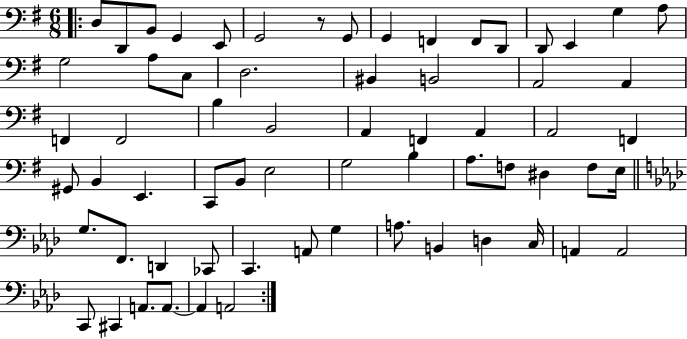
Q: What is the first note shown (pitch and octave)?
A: D3